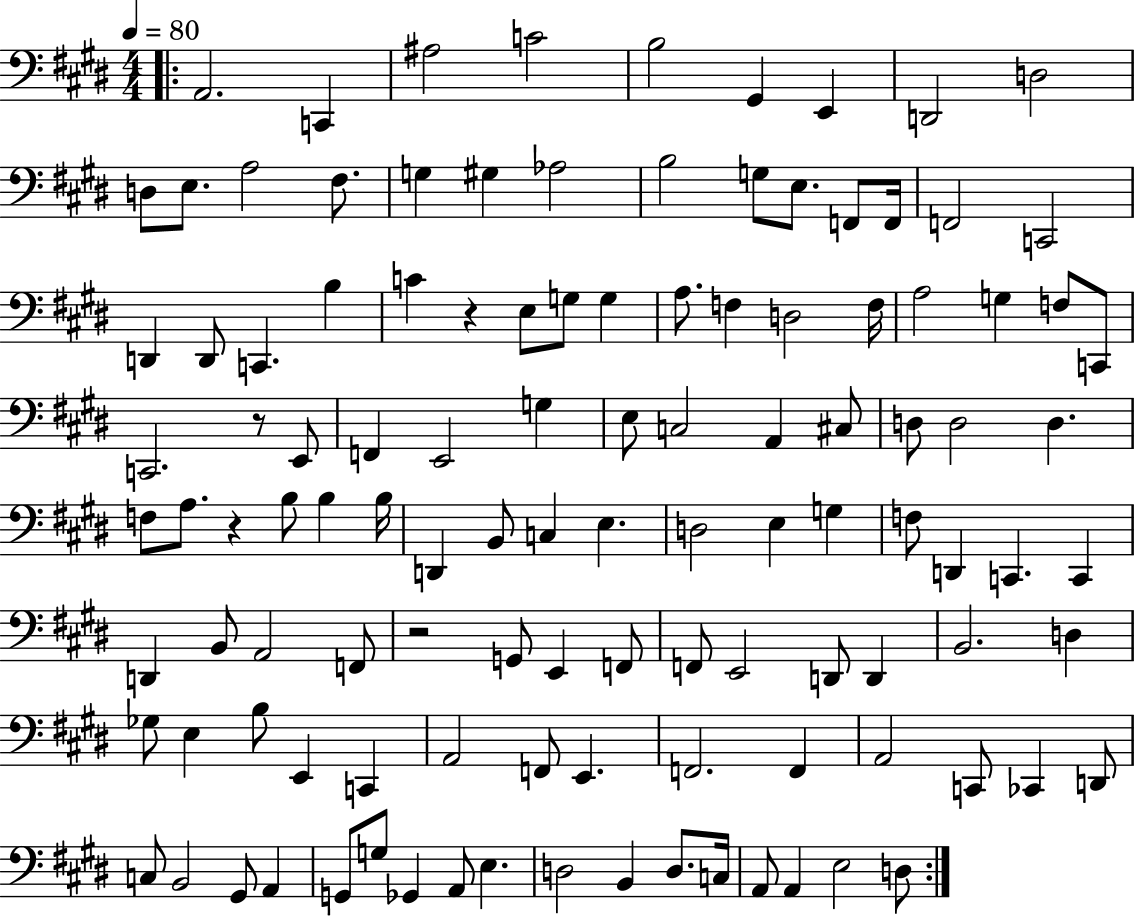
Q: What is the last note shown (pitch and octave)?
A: D3